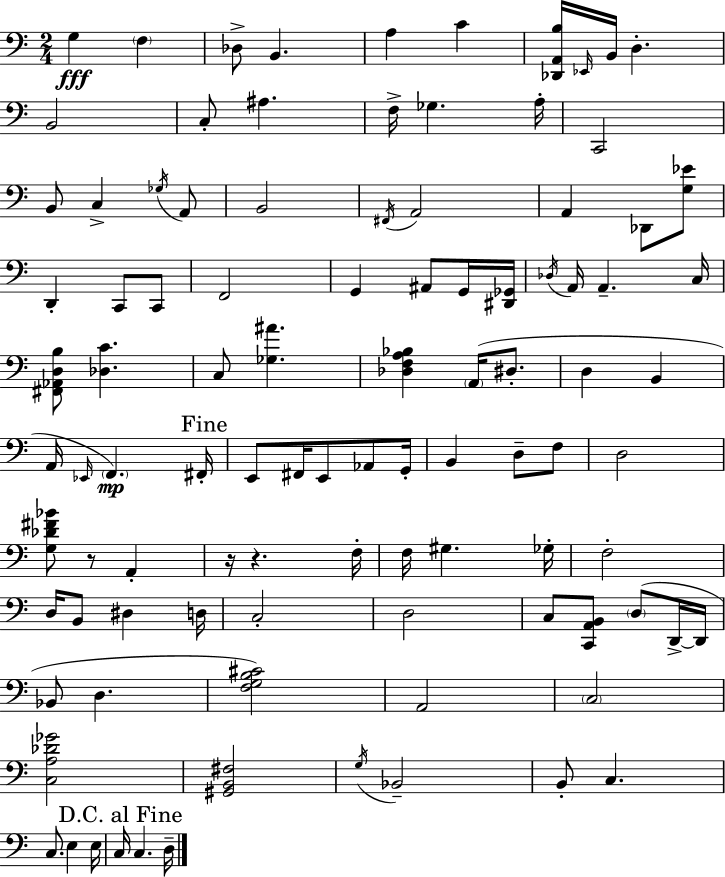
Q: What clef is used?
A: bass